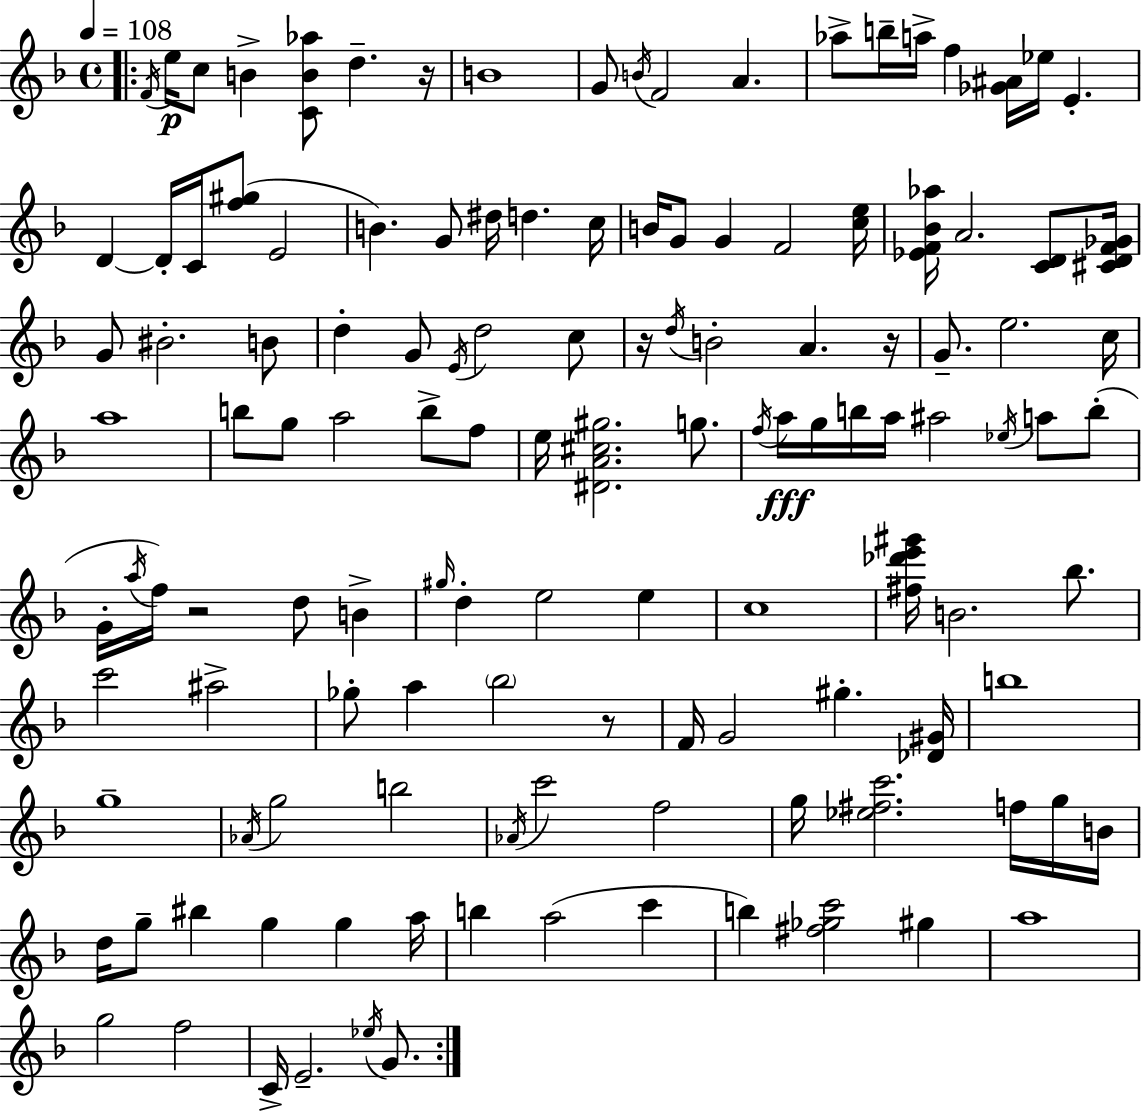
{
  \clef treble
  \time 4/4
  \defaultTimeSignature
  \key d \minor
  \tempo 4 = 108
  \repeat volta 2 { \bar ".|:" \acciaccatura { f'16 }\p e''16 c''8 b'4-> <c' b' aes''>8 d''4.-- r16 | b'1 | g'8 \acciaccatura { b'16 } f'2 a'4. | aes''8-> b''16-- a''16-> f''4 <ges' ais'>16 ees''16 e'4.-. | \break d'4~ d'16-. c'16 <f'' gis''>8( e'2 | b'4.) g'8 dis''16 d''4. c''16 | b'16 g'8 g'4 f'2 <c'' e''>16 | <ees' f' bes' aes''>16 a'2. <c' d'>8 <cis' d' f' ges'>16 | \break g'8 bis'2.-. b'8 | d''4-. g'8 \acciaccatura { e'16 } d''2 c''8 | r16 \acciaccatura { d''16 } b'2-. a'4. r16 | g'8.-- e''2. c''16 | \break a''1 | b''8 g''8 a''2 b''8-> f''8 | e''16 <dis' a' cis'' gis''>2. g''8. | \acciaccatura { f''16 } a''16\fff g''16 b''16 a''16 ais''2 \acciaccatura { ees''16 } a''8 b''8-.( | \break g'16-. \acciaccatura { a''16 }) f''16 r2 d''8 b'4-> | \grace { gis''16 } d''4-. e''2 e''4 | c''1 | <fis'' des''' e''' gis'''>16 b'2. bes''8. | \break c'''2 ais''2-> | ges''8-. a''4 \parenthesize bes''2 r8 | f'16 g'2 gis''4.-. <des' gis'>16 | b''1 | \break g''1-- | \acciaccatura { aes'16 } g''2 b''2 | \acciaccatura { aes'16 } c'''2 f''2 | g''16 <ees'' fis'' c'''>2. f''16 g''16 b'16 | \break d''16 g''8-- bis''4 g''4 g''4 a''16 | b''4 a''2( c'''4 | b''4) <fis'' ges'' c'''>2 gis''4 | a''1 | \break g''2 f''2 | c'16-> e'2.-- \acciaccatura { ees''16 } g'8. | }
}